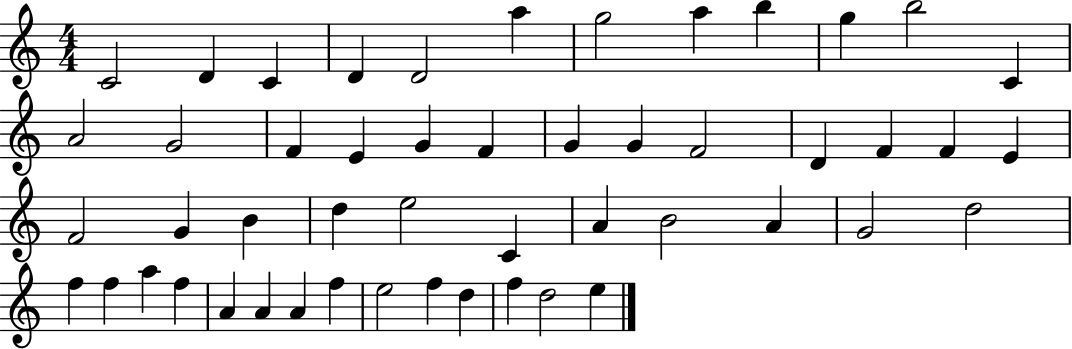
X:1
T:
M:4/4
L:1/8
K:C
C4 D2 C2 | D2 D4 a2 | g4 a2 b2 | g2 b4 C2 |
A4 G4 | F2 E2 G2 F2 | G2 G2 F4 | D2 F2 F2 E2 |
F4 G2 B2 | d2 e4 C2 | A2 B4 A2 | G4 d4 |
f2 f2 a2 f2 | A2 A2 A2 f2 | e4 f2 d2 | f2 d4 e2 |]